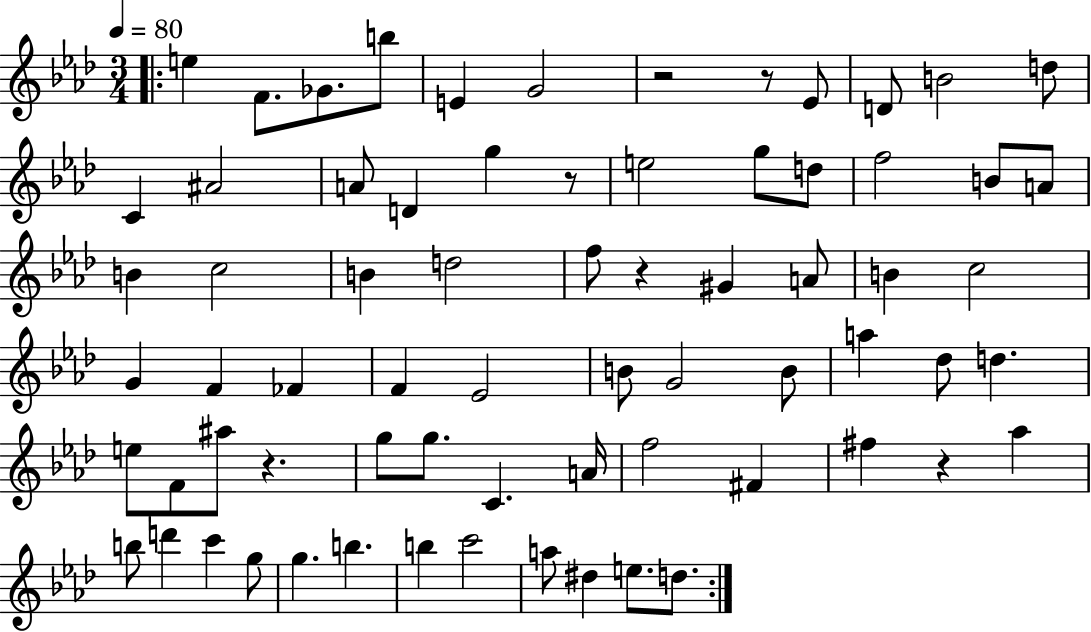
E5/q F4/e. Gb4/e. B5/e E4/q G4/h R/h R/e Eb4/e D4/e B4/h D5/e C4/q A#4/h A4/e D4/q G5/q R/e E5/h G5/e D5/e F5/h B4/e A4/e B4/q C5/h B4/q D5/h F5/e R/q G#4/q A4/e B4/q C5/h G4/q F4/q Fb4/q F4/q Eb4/h B4/e G4/h B4/e A5/q Db5/e D5/q. E5/e F4/e A#5/e R/q. G5/e G5/e. C4/q. A4/s F5/h F#4/q F#5/q R/q Ab5/q B5/e D6/q C6/q G5/e G5/q. B5/q. B5/q C6/h A5/e D#5/q E5/e. D5/e.